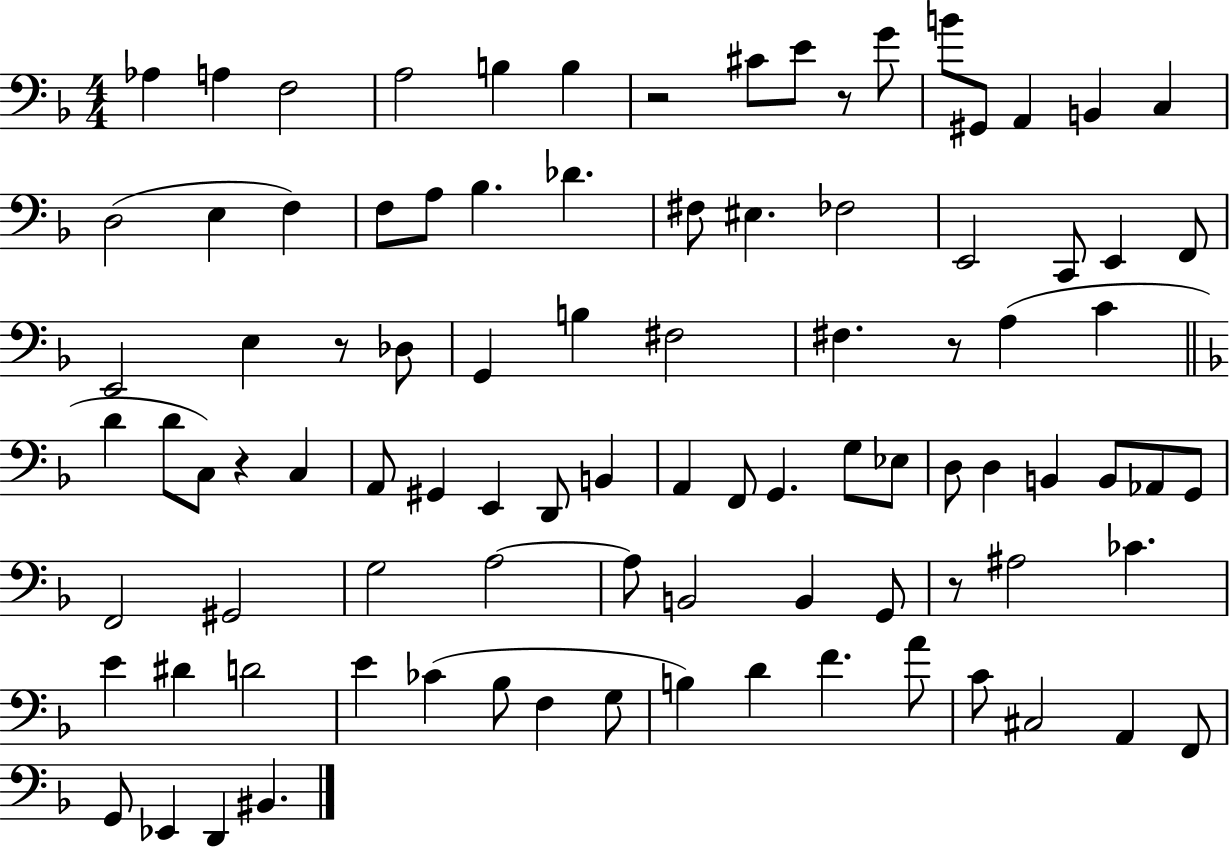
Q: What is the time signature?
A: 4/4